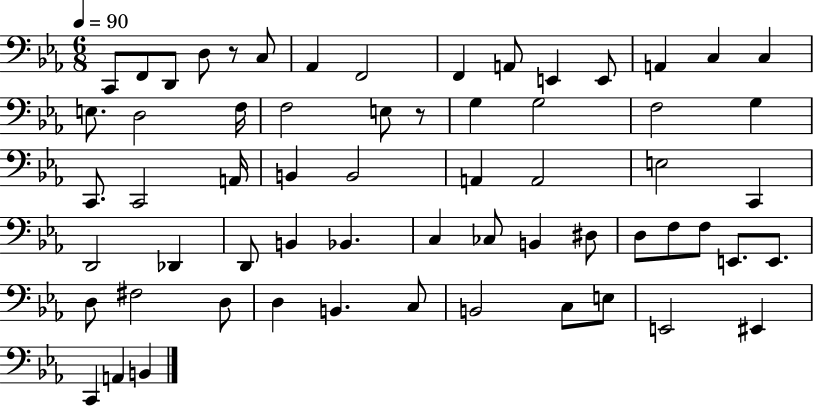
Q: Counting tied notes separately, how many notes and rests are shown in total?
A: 62